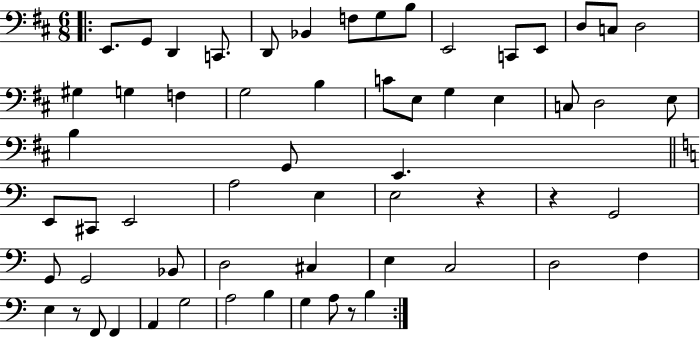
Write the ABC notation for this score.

X:1
T:
M:6/8
L:1/8
K:D clef=bass
|: E,,3/2 G,, D,,2 =C,,3/2 | D,, _B,,2 =F, G, =B, | E,,4 =C,, E,, | D, =C, D,4 |
^G,2 =G,2 =F,2 | G,4 B,2 | =C E, G,2 E,2 | =C, D,4 E, |
B,2 G,, E,,3 ||
K:C clef=bass
E,, ^C,, E,,4 | A,4 E,2 | E,4 z2 | z2 G,,4 |
G,, G,,4 _B,, | D,4 ^C,2 | E,2 C,4 | D,4 F,2 |
E,2 z F,, F,,2 | A,,2 G,4 | A,4 B,2 | G,2 A, z B,2 :|